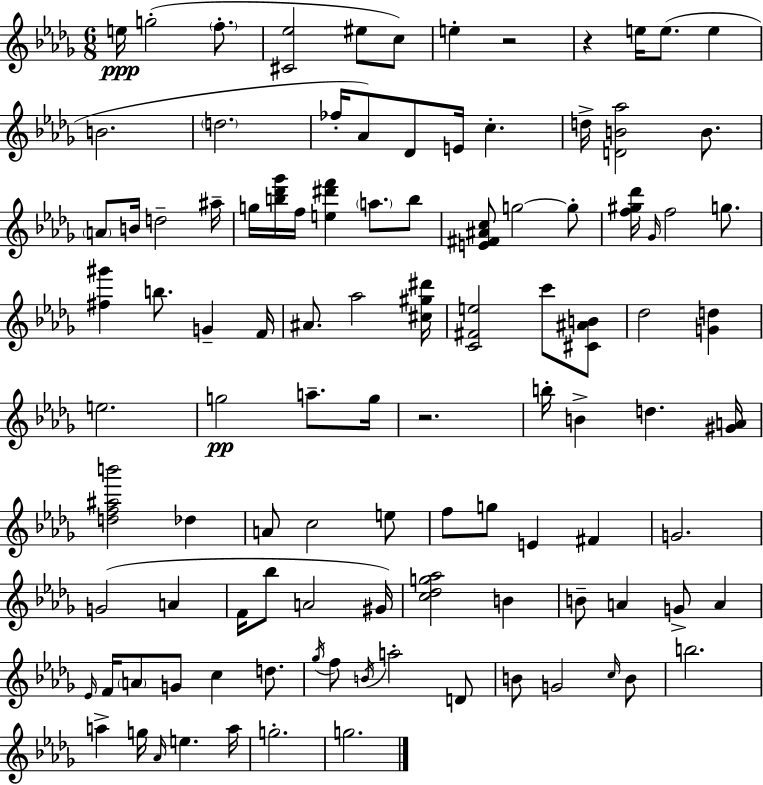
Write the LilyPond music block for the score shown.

{
  \clef treble
  \numericTimeSignature
  \time 6/8
  \key bes \minor
  e''16\ppp g''2-.( \parenthesize f''8.-. | <cis' ees''>2 eis''8 c''8) | e''4-. r2 | r4 e''16 e''8.( e''4 | \break b'2. | \parenthesize d''2. | fes''16-. aes'8) des'8 e'16 c''4.-. | d''16-> <d' b' aes''>2 b'8. | \break \parenthesize a'8 b'16 d''2-- ais''16-- | g''16 <b'' des''' ges'''>16 f''16 <e'' dis''' f'''>4 \parenthesize a''8. b''8 | <e' fis' ais' c''>8 g''2~ g''8-. | <f'' gis'' des'''>16 \grace { ges'16 } f''2 g''8. | \break <fis'' gis'''>4 b''8. g'4-- f'16 | ais'8. aes''2 <cis'' gis'' dis'''>16 | <c' fis' e''>2 c'''8 <cis' ais' b'>8 | des''2 <g' d''>4 | \break e''2. | g''2\pp a''8.-- g''16 | r2. | b''16-. b'4-> d''4. <gis' a'>16 | \break <d'' f'' ais'' b'''>2 des''4 | a'8 c''2 e''8 | f''8 g''8 e'4 fis'4 | g'2. | \break g'2( a'4 | f'16 bes''8 a'2 gis'16) | <c'' des'' g'' aes''>2 b'4 | b'8-- a'4 g'8-> a'4 | \break \grace { ees'16 } f'16 \parenthesize a'8 g'8 c''4 d''8. | \acciaccatura { ges''16 } f''8 \acciaccatura { b'16 } a''2-. d'8 | b'8 g'2 \grace { c''16 } b'8 | b''2. | \break a''4-> g''16 \grace { aes'16 } e''4. a''16 | g''2.-. | g''2. | \bar "|."
}